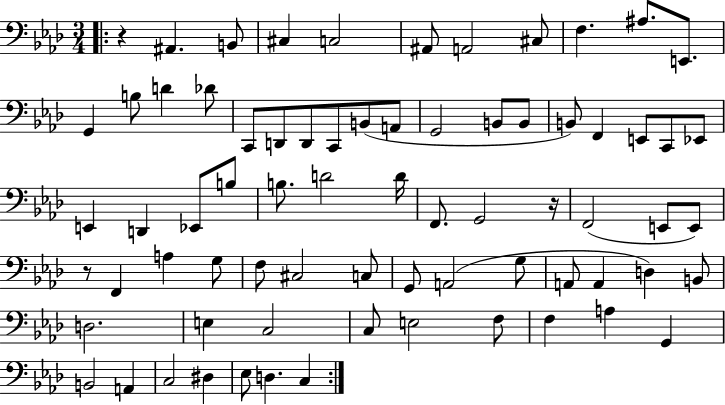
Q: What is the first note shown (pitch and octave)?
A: A#2